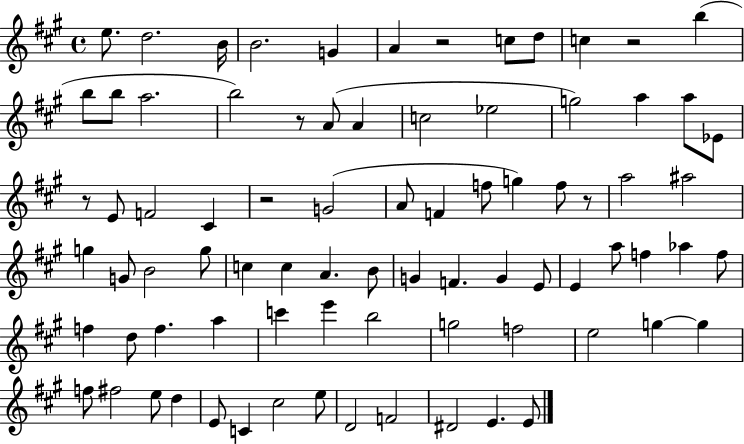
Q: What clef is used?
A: treble